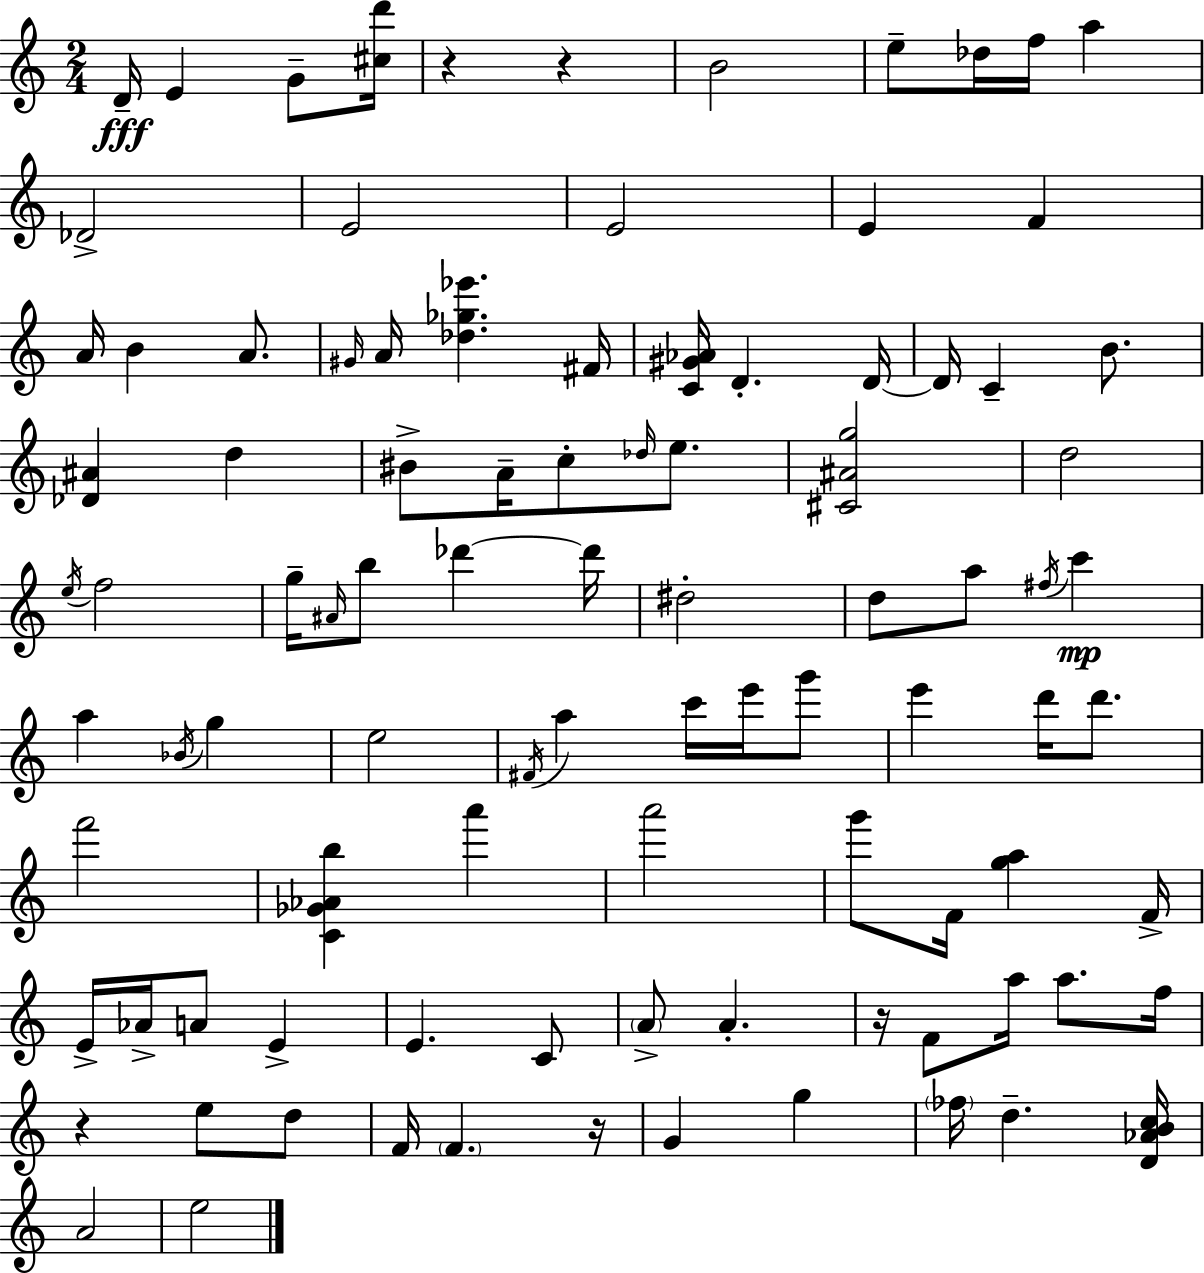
D4/s E4/q G4/e [C#5,D6]/s R/q R/q B4/h E5/e Db5/s F5/s A5/q Db4/h E4/h E4/h E4/q F4/q A4/s B4/q A4/e. {G#4/s} A4/s [Db5,Gb5,Eb6]/q. F#4/s [C4,G#4,Ab4]/s D4/q. D4/s D4/s C4/q B4/e. [Db4,A#4]/q D5/q B#4/e A4/s C5/e {Db5/s} E5/e. [C#4,A#4,G5]/h D5/h {E5/s} F5/h G5/s {A#4/s} B5/e Db6/q Db6/s D#5/h D5/e A5/e {F#5/s} C6/q A5/q {Bb4/s} G5/q E5/h {F#4/s} A5/q C6/s E6/s G6/e E6/q D6/s D6/e. F6/h [C4,Gb4,Ab4,B5]/q A6/q A6/h G6/e F4/s [G5,A5]/q F4/s E4/s Ab4/s A4/e E4/q E4/q. C4/e A4/e A4/q. R/s F4/e A5/s A5/e. F5/s R/q E5/e D5/e F4/s F4/q. R/s G4/q G5/q Fb5/s D5/q. [D4,Ab4,B4,C5]/s A4/h E5/h